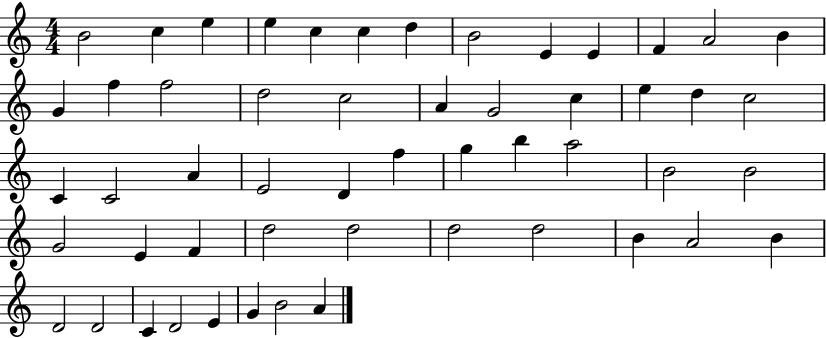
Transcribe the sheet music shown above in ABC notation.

X:1
T:
M:4/4
L:1/8
K:C
B4 c2 e2 | e2 c2 c2 d2 | B4 E2 E2 | F2 A4 B2 |
G2 f2 f4 | d4 c4 | A2 G4 c2 | e2 d2 c4 |
C2 C4 A2 | E4 D2 f2 | g2 b2 a4 | B4 B4 |
G4 E2 F2 | d4 d4 | d4 d4 | B2 A4 B2 |
D4 D4 | C2 D4 E2 | G2 B4 A2 |]